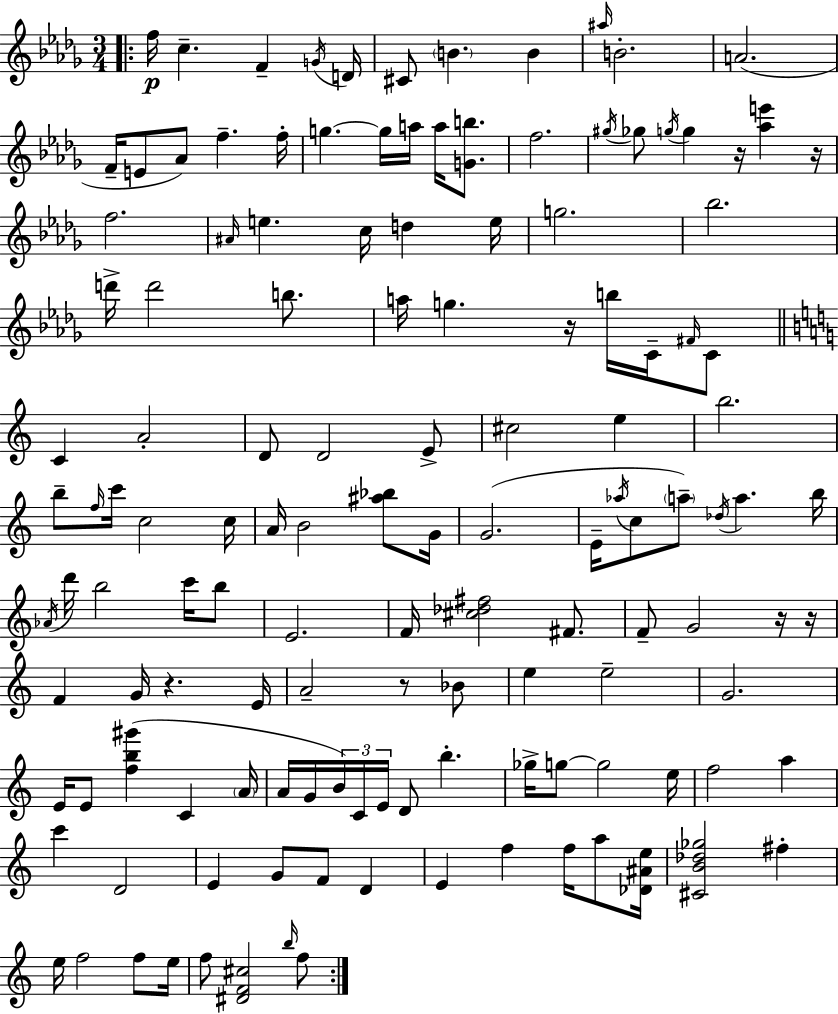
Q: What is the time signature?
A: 3/4